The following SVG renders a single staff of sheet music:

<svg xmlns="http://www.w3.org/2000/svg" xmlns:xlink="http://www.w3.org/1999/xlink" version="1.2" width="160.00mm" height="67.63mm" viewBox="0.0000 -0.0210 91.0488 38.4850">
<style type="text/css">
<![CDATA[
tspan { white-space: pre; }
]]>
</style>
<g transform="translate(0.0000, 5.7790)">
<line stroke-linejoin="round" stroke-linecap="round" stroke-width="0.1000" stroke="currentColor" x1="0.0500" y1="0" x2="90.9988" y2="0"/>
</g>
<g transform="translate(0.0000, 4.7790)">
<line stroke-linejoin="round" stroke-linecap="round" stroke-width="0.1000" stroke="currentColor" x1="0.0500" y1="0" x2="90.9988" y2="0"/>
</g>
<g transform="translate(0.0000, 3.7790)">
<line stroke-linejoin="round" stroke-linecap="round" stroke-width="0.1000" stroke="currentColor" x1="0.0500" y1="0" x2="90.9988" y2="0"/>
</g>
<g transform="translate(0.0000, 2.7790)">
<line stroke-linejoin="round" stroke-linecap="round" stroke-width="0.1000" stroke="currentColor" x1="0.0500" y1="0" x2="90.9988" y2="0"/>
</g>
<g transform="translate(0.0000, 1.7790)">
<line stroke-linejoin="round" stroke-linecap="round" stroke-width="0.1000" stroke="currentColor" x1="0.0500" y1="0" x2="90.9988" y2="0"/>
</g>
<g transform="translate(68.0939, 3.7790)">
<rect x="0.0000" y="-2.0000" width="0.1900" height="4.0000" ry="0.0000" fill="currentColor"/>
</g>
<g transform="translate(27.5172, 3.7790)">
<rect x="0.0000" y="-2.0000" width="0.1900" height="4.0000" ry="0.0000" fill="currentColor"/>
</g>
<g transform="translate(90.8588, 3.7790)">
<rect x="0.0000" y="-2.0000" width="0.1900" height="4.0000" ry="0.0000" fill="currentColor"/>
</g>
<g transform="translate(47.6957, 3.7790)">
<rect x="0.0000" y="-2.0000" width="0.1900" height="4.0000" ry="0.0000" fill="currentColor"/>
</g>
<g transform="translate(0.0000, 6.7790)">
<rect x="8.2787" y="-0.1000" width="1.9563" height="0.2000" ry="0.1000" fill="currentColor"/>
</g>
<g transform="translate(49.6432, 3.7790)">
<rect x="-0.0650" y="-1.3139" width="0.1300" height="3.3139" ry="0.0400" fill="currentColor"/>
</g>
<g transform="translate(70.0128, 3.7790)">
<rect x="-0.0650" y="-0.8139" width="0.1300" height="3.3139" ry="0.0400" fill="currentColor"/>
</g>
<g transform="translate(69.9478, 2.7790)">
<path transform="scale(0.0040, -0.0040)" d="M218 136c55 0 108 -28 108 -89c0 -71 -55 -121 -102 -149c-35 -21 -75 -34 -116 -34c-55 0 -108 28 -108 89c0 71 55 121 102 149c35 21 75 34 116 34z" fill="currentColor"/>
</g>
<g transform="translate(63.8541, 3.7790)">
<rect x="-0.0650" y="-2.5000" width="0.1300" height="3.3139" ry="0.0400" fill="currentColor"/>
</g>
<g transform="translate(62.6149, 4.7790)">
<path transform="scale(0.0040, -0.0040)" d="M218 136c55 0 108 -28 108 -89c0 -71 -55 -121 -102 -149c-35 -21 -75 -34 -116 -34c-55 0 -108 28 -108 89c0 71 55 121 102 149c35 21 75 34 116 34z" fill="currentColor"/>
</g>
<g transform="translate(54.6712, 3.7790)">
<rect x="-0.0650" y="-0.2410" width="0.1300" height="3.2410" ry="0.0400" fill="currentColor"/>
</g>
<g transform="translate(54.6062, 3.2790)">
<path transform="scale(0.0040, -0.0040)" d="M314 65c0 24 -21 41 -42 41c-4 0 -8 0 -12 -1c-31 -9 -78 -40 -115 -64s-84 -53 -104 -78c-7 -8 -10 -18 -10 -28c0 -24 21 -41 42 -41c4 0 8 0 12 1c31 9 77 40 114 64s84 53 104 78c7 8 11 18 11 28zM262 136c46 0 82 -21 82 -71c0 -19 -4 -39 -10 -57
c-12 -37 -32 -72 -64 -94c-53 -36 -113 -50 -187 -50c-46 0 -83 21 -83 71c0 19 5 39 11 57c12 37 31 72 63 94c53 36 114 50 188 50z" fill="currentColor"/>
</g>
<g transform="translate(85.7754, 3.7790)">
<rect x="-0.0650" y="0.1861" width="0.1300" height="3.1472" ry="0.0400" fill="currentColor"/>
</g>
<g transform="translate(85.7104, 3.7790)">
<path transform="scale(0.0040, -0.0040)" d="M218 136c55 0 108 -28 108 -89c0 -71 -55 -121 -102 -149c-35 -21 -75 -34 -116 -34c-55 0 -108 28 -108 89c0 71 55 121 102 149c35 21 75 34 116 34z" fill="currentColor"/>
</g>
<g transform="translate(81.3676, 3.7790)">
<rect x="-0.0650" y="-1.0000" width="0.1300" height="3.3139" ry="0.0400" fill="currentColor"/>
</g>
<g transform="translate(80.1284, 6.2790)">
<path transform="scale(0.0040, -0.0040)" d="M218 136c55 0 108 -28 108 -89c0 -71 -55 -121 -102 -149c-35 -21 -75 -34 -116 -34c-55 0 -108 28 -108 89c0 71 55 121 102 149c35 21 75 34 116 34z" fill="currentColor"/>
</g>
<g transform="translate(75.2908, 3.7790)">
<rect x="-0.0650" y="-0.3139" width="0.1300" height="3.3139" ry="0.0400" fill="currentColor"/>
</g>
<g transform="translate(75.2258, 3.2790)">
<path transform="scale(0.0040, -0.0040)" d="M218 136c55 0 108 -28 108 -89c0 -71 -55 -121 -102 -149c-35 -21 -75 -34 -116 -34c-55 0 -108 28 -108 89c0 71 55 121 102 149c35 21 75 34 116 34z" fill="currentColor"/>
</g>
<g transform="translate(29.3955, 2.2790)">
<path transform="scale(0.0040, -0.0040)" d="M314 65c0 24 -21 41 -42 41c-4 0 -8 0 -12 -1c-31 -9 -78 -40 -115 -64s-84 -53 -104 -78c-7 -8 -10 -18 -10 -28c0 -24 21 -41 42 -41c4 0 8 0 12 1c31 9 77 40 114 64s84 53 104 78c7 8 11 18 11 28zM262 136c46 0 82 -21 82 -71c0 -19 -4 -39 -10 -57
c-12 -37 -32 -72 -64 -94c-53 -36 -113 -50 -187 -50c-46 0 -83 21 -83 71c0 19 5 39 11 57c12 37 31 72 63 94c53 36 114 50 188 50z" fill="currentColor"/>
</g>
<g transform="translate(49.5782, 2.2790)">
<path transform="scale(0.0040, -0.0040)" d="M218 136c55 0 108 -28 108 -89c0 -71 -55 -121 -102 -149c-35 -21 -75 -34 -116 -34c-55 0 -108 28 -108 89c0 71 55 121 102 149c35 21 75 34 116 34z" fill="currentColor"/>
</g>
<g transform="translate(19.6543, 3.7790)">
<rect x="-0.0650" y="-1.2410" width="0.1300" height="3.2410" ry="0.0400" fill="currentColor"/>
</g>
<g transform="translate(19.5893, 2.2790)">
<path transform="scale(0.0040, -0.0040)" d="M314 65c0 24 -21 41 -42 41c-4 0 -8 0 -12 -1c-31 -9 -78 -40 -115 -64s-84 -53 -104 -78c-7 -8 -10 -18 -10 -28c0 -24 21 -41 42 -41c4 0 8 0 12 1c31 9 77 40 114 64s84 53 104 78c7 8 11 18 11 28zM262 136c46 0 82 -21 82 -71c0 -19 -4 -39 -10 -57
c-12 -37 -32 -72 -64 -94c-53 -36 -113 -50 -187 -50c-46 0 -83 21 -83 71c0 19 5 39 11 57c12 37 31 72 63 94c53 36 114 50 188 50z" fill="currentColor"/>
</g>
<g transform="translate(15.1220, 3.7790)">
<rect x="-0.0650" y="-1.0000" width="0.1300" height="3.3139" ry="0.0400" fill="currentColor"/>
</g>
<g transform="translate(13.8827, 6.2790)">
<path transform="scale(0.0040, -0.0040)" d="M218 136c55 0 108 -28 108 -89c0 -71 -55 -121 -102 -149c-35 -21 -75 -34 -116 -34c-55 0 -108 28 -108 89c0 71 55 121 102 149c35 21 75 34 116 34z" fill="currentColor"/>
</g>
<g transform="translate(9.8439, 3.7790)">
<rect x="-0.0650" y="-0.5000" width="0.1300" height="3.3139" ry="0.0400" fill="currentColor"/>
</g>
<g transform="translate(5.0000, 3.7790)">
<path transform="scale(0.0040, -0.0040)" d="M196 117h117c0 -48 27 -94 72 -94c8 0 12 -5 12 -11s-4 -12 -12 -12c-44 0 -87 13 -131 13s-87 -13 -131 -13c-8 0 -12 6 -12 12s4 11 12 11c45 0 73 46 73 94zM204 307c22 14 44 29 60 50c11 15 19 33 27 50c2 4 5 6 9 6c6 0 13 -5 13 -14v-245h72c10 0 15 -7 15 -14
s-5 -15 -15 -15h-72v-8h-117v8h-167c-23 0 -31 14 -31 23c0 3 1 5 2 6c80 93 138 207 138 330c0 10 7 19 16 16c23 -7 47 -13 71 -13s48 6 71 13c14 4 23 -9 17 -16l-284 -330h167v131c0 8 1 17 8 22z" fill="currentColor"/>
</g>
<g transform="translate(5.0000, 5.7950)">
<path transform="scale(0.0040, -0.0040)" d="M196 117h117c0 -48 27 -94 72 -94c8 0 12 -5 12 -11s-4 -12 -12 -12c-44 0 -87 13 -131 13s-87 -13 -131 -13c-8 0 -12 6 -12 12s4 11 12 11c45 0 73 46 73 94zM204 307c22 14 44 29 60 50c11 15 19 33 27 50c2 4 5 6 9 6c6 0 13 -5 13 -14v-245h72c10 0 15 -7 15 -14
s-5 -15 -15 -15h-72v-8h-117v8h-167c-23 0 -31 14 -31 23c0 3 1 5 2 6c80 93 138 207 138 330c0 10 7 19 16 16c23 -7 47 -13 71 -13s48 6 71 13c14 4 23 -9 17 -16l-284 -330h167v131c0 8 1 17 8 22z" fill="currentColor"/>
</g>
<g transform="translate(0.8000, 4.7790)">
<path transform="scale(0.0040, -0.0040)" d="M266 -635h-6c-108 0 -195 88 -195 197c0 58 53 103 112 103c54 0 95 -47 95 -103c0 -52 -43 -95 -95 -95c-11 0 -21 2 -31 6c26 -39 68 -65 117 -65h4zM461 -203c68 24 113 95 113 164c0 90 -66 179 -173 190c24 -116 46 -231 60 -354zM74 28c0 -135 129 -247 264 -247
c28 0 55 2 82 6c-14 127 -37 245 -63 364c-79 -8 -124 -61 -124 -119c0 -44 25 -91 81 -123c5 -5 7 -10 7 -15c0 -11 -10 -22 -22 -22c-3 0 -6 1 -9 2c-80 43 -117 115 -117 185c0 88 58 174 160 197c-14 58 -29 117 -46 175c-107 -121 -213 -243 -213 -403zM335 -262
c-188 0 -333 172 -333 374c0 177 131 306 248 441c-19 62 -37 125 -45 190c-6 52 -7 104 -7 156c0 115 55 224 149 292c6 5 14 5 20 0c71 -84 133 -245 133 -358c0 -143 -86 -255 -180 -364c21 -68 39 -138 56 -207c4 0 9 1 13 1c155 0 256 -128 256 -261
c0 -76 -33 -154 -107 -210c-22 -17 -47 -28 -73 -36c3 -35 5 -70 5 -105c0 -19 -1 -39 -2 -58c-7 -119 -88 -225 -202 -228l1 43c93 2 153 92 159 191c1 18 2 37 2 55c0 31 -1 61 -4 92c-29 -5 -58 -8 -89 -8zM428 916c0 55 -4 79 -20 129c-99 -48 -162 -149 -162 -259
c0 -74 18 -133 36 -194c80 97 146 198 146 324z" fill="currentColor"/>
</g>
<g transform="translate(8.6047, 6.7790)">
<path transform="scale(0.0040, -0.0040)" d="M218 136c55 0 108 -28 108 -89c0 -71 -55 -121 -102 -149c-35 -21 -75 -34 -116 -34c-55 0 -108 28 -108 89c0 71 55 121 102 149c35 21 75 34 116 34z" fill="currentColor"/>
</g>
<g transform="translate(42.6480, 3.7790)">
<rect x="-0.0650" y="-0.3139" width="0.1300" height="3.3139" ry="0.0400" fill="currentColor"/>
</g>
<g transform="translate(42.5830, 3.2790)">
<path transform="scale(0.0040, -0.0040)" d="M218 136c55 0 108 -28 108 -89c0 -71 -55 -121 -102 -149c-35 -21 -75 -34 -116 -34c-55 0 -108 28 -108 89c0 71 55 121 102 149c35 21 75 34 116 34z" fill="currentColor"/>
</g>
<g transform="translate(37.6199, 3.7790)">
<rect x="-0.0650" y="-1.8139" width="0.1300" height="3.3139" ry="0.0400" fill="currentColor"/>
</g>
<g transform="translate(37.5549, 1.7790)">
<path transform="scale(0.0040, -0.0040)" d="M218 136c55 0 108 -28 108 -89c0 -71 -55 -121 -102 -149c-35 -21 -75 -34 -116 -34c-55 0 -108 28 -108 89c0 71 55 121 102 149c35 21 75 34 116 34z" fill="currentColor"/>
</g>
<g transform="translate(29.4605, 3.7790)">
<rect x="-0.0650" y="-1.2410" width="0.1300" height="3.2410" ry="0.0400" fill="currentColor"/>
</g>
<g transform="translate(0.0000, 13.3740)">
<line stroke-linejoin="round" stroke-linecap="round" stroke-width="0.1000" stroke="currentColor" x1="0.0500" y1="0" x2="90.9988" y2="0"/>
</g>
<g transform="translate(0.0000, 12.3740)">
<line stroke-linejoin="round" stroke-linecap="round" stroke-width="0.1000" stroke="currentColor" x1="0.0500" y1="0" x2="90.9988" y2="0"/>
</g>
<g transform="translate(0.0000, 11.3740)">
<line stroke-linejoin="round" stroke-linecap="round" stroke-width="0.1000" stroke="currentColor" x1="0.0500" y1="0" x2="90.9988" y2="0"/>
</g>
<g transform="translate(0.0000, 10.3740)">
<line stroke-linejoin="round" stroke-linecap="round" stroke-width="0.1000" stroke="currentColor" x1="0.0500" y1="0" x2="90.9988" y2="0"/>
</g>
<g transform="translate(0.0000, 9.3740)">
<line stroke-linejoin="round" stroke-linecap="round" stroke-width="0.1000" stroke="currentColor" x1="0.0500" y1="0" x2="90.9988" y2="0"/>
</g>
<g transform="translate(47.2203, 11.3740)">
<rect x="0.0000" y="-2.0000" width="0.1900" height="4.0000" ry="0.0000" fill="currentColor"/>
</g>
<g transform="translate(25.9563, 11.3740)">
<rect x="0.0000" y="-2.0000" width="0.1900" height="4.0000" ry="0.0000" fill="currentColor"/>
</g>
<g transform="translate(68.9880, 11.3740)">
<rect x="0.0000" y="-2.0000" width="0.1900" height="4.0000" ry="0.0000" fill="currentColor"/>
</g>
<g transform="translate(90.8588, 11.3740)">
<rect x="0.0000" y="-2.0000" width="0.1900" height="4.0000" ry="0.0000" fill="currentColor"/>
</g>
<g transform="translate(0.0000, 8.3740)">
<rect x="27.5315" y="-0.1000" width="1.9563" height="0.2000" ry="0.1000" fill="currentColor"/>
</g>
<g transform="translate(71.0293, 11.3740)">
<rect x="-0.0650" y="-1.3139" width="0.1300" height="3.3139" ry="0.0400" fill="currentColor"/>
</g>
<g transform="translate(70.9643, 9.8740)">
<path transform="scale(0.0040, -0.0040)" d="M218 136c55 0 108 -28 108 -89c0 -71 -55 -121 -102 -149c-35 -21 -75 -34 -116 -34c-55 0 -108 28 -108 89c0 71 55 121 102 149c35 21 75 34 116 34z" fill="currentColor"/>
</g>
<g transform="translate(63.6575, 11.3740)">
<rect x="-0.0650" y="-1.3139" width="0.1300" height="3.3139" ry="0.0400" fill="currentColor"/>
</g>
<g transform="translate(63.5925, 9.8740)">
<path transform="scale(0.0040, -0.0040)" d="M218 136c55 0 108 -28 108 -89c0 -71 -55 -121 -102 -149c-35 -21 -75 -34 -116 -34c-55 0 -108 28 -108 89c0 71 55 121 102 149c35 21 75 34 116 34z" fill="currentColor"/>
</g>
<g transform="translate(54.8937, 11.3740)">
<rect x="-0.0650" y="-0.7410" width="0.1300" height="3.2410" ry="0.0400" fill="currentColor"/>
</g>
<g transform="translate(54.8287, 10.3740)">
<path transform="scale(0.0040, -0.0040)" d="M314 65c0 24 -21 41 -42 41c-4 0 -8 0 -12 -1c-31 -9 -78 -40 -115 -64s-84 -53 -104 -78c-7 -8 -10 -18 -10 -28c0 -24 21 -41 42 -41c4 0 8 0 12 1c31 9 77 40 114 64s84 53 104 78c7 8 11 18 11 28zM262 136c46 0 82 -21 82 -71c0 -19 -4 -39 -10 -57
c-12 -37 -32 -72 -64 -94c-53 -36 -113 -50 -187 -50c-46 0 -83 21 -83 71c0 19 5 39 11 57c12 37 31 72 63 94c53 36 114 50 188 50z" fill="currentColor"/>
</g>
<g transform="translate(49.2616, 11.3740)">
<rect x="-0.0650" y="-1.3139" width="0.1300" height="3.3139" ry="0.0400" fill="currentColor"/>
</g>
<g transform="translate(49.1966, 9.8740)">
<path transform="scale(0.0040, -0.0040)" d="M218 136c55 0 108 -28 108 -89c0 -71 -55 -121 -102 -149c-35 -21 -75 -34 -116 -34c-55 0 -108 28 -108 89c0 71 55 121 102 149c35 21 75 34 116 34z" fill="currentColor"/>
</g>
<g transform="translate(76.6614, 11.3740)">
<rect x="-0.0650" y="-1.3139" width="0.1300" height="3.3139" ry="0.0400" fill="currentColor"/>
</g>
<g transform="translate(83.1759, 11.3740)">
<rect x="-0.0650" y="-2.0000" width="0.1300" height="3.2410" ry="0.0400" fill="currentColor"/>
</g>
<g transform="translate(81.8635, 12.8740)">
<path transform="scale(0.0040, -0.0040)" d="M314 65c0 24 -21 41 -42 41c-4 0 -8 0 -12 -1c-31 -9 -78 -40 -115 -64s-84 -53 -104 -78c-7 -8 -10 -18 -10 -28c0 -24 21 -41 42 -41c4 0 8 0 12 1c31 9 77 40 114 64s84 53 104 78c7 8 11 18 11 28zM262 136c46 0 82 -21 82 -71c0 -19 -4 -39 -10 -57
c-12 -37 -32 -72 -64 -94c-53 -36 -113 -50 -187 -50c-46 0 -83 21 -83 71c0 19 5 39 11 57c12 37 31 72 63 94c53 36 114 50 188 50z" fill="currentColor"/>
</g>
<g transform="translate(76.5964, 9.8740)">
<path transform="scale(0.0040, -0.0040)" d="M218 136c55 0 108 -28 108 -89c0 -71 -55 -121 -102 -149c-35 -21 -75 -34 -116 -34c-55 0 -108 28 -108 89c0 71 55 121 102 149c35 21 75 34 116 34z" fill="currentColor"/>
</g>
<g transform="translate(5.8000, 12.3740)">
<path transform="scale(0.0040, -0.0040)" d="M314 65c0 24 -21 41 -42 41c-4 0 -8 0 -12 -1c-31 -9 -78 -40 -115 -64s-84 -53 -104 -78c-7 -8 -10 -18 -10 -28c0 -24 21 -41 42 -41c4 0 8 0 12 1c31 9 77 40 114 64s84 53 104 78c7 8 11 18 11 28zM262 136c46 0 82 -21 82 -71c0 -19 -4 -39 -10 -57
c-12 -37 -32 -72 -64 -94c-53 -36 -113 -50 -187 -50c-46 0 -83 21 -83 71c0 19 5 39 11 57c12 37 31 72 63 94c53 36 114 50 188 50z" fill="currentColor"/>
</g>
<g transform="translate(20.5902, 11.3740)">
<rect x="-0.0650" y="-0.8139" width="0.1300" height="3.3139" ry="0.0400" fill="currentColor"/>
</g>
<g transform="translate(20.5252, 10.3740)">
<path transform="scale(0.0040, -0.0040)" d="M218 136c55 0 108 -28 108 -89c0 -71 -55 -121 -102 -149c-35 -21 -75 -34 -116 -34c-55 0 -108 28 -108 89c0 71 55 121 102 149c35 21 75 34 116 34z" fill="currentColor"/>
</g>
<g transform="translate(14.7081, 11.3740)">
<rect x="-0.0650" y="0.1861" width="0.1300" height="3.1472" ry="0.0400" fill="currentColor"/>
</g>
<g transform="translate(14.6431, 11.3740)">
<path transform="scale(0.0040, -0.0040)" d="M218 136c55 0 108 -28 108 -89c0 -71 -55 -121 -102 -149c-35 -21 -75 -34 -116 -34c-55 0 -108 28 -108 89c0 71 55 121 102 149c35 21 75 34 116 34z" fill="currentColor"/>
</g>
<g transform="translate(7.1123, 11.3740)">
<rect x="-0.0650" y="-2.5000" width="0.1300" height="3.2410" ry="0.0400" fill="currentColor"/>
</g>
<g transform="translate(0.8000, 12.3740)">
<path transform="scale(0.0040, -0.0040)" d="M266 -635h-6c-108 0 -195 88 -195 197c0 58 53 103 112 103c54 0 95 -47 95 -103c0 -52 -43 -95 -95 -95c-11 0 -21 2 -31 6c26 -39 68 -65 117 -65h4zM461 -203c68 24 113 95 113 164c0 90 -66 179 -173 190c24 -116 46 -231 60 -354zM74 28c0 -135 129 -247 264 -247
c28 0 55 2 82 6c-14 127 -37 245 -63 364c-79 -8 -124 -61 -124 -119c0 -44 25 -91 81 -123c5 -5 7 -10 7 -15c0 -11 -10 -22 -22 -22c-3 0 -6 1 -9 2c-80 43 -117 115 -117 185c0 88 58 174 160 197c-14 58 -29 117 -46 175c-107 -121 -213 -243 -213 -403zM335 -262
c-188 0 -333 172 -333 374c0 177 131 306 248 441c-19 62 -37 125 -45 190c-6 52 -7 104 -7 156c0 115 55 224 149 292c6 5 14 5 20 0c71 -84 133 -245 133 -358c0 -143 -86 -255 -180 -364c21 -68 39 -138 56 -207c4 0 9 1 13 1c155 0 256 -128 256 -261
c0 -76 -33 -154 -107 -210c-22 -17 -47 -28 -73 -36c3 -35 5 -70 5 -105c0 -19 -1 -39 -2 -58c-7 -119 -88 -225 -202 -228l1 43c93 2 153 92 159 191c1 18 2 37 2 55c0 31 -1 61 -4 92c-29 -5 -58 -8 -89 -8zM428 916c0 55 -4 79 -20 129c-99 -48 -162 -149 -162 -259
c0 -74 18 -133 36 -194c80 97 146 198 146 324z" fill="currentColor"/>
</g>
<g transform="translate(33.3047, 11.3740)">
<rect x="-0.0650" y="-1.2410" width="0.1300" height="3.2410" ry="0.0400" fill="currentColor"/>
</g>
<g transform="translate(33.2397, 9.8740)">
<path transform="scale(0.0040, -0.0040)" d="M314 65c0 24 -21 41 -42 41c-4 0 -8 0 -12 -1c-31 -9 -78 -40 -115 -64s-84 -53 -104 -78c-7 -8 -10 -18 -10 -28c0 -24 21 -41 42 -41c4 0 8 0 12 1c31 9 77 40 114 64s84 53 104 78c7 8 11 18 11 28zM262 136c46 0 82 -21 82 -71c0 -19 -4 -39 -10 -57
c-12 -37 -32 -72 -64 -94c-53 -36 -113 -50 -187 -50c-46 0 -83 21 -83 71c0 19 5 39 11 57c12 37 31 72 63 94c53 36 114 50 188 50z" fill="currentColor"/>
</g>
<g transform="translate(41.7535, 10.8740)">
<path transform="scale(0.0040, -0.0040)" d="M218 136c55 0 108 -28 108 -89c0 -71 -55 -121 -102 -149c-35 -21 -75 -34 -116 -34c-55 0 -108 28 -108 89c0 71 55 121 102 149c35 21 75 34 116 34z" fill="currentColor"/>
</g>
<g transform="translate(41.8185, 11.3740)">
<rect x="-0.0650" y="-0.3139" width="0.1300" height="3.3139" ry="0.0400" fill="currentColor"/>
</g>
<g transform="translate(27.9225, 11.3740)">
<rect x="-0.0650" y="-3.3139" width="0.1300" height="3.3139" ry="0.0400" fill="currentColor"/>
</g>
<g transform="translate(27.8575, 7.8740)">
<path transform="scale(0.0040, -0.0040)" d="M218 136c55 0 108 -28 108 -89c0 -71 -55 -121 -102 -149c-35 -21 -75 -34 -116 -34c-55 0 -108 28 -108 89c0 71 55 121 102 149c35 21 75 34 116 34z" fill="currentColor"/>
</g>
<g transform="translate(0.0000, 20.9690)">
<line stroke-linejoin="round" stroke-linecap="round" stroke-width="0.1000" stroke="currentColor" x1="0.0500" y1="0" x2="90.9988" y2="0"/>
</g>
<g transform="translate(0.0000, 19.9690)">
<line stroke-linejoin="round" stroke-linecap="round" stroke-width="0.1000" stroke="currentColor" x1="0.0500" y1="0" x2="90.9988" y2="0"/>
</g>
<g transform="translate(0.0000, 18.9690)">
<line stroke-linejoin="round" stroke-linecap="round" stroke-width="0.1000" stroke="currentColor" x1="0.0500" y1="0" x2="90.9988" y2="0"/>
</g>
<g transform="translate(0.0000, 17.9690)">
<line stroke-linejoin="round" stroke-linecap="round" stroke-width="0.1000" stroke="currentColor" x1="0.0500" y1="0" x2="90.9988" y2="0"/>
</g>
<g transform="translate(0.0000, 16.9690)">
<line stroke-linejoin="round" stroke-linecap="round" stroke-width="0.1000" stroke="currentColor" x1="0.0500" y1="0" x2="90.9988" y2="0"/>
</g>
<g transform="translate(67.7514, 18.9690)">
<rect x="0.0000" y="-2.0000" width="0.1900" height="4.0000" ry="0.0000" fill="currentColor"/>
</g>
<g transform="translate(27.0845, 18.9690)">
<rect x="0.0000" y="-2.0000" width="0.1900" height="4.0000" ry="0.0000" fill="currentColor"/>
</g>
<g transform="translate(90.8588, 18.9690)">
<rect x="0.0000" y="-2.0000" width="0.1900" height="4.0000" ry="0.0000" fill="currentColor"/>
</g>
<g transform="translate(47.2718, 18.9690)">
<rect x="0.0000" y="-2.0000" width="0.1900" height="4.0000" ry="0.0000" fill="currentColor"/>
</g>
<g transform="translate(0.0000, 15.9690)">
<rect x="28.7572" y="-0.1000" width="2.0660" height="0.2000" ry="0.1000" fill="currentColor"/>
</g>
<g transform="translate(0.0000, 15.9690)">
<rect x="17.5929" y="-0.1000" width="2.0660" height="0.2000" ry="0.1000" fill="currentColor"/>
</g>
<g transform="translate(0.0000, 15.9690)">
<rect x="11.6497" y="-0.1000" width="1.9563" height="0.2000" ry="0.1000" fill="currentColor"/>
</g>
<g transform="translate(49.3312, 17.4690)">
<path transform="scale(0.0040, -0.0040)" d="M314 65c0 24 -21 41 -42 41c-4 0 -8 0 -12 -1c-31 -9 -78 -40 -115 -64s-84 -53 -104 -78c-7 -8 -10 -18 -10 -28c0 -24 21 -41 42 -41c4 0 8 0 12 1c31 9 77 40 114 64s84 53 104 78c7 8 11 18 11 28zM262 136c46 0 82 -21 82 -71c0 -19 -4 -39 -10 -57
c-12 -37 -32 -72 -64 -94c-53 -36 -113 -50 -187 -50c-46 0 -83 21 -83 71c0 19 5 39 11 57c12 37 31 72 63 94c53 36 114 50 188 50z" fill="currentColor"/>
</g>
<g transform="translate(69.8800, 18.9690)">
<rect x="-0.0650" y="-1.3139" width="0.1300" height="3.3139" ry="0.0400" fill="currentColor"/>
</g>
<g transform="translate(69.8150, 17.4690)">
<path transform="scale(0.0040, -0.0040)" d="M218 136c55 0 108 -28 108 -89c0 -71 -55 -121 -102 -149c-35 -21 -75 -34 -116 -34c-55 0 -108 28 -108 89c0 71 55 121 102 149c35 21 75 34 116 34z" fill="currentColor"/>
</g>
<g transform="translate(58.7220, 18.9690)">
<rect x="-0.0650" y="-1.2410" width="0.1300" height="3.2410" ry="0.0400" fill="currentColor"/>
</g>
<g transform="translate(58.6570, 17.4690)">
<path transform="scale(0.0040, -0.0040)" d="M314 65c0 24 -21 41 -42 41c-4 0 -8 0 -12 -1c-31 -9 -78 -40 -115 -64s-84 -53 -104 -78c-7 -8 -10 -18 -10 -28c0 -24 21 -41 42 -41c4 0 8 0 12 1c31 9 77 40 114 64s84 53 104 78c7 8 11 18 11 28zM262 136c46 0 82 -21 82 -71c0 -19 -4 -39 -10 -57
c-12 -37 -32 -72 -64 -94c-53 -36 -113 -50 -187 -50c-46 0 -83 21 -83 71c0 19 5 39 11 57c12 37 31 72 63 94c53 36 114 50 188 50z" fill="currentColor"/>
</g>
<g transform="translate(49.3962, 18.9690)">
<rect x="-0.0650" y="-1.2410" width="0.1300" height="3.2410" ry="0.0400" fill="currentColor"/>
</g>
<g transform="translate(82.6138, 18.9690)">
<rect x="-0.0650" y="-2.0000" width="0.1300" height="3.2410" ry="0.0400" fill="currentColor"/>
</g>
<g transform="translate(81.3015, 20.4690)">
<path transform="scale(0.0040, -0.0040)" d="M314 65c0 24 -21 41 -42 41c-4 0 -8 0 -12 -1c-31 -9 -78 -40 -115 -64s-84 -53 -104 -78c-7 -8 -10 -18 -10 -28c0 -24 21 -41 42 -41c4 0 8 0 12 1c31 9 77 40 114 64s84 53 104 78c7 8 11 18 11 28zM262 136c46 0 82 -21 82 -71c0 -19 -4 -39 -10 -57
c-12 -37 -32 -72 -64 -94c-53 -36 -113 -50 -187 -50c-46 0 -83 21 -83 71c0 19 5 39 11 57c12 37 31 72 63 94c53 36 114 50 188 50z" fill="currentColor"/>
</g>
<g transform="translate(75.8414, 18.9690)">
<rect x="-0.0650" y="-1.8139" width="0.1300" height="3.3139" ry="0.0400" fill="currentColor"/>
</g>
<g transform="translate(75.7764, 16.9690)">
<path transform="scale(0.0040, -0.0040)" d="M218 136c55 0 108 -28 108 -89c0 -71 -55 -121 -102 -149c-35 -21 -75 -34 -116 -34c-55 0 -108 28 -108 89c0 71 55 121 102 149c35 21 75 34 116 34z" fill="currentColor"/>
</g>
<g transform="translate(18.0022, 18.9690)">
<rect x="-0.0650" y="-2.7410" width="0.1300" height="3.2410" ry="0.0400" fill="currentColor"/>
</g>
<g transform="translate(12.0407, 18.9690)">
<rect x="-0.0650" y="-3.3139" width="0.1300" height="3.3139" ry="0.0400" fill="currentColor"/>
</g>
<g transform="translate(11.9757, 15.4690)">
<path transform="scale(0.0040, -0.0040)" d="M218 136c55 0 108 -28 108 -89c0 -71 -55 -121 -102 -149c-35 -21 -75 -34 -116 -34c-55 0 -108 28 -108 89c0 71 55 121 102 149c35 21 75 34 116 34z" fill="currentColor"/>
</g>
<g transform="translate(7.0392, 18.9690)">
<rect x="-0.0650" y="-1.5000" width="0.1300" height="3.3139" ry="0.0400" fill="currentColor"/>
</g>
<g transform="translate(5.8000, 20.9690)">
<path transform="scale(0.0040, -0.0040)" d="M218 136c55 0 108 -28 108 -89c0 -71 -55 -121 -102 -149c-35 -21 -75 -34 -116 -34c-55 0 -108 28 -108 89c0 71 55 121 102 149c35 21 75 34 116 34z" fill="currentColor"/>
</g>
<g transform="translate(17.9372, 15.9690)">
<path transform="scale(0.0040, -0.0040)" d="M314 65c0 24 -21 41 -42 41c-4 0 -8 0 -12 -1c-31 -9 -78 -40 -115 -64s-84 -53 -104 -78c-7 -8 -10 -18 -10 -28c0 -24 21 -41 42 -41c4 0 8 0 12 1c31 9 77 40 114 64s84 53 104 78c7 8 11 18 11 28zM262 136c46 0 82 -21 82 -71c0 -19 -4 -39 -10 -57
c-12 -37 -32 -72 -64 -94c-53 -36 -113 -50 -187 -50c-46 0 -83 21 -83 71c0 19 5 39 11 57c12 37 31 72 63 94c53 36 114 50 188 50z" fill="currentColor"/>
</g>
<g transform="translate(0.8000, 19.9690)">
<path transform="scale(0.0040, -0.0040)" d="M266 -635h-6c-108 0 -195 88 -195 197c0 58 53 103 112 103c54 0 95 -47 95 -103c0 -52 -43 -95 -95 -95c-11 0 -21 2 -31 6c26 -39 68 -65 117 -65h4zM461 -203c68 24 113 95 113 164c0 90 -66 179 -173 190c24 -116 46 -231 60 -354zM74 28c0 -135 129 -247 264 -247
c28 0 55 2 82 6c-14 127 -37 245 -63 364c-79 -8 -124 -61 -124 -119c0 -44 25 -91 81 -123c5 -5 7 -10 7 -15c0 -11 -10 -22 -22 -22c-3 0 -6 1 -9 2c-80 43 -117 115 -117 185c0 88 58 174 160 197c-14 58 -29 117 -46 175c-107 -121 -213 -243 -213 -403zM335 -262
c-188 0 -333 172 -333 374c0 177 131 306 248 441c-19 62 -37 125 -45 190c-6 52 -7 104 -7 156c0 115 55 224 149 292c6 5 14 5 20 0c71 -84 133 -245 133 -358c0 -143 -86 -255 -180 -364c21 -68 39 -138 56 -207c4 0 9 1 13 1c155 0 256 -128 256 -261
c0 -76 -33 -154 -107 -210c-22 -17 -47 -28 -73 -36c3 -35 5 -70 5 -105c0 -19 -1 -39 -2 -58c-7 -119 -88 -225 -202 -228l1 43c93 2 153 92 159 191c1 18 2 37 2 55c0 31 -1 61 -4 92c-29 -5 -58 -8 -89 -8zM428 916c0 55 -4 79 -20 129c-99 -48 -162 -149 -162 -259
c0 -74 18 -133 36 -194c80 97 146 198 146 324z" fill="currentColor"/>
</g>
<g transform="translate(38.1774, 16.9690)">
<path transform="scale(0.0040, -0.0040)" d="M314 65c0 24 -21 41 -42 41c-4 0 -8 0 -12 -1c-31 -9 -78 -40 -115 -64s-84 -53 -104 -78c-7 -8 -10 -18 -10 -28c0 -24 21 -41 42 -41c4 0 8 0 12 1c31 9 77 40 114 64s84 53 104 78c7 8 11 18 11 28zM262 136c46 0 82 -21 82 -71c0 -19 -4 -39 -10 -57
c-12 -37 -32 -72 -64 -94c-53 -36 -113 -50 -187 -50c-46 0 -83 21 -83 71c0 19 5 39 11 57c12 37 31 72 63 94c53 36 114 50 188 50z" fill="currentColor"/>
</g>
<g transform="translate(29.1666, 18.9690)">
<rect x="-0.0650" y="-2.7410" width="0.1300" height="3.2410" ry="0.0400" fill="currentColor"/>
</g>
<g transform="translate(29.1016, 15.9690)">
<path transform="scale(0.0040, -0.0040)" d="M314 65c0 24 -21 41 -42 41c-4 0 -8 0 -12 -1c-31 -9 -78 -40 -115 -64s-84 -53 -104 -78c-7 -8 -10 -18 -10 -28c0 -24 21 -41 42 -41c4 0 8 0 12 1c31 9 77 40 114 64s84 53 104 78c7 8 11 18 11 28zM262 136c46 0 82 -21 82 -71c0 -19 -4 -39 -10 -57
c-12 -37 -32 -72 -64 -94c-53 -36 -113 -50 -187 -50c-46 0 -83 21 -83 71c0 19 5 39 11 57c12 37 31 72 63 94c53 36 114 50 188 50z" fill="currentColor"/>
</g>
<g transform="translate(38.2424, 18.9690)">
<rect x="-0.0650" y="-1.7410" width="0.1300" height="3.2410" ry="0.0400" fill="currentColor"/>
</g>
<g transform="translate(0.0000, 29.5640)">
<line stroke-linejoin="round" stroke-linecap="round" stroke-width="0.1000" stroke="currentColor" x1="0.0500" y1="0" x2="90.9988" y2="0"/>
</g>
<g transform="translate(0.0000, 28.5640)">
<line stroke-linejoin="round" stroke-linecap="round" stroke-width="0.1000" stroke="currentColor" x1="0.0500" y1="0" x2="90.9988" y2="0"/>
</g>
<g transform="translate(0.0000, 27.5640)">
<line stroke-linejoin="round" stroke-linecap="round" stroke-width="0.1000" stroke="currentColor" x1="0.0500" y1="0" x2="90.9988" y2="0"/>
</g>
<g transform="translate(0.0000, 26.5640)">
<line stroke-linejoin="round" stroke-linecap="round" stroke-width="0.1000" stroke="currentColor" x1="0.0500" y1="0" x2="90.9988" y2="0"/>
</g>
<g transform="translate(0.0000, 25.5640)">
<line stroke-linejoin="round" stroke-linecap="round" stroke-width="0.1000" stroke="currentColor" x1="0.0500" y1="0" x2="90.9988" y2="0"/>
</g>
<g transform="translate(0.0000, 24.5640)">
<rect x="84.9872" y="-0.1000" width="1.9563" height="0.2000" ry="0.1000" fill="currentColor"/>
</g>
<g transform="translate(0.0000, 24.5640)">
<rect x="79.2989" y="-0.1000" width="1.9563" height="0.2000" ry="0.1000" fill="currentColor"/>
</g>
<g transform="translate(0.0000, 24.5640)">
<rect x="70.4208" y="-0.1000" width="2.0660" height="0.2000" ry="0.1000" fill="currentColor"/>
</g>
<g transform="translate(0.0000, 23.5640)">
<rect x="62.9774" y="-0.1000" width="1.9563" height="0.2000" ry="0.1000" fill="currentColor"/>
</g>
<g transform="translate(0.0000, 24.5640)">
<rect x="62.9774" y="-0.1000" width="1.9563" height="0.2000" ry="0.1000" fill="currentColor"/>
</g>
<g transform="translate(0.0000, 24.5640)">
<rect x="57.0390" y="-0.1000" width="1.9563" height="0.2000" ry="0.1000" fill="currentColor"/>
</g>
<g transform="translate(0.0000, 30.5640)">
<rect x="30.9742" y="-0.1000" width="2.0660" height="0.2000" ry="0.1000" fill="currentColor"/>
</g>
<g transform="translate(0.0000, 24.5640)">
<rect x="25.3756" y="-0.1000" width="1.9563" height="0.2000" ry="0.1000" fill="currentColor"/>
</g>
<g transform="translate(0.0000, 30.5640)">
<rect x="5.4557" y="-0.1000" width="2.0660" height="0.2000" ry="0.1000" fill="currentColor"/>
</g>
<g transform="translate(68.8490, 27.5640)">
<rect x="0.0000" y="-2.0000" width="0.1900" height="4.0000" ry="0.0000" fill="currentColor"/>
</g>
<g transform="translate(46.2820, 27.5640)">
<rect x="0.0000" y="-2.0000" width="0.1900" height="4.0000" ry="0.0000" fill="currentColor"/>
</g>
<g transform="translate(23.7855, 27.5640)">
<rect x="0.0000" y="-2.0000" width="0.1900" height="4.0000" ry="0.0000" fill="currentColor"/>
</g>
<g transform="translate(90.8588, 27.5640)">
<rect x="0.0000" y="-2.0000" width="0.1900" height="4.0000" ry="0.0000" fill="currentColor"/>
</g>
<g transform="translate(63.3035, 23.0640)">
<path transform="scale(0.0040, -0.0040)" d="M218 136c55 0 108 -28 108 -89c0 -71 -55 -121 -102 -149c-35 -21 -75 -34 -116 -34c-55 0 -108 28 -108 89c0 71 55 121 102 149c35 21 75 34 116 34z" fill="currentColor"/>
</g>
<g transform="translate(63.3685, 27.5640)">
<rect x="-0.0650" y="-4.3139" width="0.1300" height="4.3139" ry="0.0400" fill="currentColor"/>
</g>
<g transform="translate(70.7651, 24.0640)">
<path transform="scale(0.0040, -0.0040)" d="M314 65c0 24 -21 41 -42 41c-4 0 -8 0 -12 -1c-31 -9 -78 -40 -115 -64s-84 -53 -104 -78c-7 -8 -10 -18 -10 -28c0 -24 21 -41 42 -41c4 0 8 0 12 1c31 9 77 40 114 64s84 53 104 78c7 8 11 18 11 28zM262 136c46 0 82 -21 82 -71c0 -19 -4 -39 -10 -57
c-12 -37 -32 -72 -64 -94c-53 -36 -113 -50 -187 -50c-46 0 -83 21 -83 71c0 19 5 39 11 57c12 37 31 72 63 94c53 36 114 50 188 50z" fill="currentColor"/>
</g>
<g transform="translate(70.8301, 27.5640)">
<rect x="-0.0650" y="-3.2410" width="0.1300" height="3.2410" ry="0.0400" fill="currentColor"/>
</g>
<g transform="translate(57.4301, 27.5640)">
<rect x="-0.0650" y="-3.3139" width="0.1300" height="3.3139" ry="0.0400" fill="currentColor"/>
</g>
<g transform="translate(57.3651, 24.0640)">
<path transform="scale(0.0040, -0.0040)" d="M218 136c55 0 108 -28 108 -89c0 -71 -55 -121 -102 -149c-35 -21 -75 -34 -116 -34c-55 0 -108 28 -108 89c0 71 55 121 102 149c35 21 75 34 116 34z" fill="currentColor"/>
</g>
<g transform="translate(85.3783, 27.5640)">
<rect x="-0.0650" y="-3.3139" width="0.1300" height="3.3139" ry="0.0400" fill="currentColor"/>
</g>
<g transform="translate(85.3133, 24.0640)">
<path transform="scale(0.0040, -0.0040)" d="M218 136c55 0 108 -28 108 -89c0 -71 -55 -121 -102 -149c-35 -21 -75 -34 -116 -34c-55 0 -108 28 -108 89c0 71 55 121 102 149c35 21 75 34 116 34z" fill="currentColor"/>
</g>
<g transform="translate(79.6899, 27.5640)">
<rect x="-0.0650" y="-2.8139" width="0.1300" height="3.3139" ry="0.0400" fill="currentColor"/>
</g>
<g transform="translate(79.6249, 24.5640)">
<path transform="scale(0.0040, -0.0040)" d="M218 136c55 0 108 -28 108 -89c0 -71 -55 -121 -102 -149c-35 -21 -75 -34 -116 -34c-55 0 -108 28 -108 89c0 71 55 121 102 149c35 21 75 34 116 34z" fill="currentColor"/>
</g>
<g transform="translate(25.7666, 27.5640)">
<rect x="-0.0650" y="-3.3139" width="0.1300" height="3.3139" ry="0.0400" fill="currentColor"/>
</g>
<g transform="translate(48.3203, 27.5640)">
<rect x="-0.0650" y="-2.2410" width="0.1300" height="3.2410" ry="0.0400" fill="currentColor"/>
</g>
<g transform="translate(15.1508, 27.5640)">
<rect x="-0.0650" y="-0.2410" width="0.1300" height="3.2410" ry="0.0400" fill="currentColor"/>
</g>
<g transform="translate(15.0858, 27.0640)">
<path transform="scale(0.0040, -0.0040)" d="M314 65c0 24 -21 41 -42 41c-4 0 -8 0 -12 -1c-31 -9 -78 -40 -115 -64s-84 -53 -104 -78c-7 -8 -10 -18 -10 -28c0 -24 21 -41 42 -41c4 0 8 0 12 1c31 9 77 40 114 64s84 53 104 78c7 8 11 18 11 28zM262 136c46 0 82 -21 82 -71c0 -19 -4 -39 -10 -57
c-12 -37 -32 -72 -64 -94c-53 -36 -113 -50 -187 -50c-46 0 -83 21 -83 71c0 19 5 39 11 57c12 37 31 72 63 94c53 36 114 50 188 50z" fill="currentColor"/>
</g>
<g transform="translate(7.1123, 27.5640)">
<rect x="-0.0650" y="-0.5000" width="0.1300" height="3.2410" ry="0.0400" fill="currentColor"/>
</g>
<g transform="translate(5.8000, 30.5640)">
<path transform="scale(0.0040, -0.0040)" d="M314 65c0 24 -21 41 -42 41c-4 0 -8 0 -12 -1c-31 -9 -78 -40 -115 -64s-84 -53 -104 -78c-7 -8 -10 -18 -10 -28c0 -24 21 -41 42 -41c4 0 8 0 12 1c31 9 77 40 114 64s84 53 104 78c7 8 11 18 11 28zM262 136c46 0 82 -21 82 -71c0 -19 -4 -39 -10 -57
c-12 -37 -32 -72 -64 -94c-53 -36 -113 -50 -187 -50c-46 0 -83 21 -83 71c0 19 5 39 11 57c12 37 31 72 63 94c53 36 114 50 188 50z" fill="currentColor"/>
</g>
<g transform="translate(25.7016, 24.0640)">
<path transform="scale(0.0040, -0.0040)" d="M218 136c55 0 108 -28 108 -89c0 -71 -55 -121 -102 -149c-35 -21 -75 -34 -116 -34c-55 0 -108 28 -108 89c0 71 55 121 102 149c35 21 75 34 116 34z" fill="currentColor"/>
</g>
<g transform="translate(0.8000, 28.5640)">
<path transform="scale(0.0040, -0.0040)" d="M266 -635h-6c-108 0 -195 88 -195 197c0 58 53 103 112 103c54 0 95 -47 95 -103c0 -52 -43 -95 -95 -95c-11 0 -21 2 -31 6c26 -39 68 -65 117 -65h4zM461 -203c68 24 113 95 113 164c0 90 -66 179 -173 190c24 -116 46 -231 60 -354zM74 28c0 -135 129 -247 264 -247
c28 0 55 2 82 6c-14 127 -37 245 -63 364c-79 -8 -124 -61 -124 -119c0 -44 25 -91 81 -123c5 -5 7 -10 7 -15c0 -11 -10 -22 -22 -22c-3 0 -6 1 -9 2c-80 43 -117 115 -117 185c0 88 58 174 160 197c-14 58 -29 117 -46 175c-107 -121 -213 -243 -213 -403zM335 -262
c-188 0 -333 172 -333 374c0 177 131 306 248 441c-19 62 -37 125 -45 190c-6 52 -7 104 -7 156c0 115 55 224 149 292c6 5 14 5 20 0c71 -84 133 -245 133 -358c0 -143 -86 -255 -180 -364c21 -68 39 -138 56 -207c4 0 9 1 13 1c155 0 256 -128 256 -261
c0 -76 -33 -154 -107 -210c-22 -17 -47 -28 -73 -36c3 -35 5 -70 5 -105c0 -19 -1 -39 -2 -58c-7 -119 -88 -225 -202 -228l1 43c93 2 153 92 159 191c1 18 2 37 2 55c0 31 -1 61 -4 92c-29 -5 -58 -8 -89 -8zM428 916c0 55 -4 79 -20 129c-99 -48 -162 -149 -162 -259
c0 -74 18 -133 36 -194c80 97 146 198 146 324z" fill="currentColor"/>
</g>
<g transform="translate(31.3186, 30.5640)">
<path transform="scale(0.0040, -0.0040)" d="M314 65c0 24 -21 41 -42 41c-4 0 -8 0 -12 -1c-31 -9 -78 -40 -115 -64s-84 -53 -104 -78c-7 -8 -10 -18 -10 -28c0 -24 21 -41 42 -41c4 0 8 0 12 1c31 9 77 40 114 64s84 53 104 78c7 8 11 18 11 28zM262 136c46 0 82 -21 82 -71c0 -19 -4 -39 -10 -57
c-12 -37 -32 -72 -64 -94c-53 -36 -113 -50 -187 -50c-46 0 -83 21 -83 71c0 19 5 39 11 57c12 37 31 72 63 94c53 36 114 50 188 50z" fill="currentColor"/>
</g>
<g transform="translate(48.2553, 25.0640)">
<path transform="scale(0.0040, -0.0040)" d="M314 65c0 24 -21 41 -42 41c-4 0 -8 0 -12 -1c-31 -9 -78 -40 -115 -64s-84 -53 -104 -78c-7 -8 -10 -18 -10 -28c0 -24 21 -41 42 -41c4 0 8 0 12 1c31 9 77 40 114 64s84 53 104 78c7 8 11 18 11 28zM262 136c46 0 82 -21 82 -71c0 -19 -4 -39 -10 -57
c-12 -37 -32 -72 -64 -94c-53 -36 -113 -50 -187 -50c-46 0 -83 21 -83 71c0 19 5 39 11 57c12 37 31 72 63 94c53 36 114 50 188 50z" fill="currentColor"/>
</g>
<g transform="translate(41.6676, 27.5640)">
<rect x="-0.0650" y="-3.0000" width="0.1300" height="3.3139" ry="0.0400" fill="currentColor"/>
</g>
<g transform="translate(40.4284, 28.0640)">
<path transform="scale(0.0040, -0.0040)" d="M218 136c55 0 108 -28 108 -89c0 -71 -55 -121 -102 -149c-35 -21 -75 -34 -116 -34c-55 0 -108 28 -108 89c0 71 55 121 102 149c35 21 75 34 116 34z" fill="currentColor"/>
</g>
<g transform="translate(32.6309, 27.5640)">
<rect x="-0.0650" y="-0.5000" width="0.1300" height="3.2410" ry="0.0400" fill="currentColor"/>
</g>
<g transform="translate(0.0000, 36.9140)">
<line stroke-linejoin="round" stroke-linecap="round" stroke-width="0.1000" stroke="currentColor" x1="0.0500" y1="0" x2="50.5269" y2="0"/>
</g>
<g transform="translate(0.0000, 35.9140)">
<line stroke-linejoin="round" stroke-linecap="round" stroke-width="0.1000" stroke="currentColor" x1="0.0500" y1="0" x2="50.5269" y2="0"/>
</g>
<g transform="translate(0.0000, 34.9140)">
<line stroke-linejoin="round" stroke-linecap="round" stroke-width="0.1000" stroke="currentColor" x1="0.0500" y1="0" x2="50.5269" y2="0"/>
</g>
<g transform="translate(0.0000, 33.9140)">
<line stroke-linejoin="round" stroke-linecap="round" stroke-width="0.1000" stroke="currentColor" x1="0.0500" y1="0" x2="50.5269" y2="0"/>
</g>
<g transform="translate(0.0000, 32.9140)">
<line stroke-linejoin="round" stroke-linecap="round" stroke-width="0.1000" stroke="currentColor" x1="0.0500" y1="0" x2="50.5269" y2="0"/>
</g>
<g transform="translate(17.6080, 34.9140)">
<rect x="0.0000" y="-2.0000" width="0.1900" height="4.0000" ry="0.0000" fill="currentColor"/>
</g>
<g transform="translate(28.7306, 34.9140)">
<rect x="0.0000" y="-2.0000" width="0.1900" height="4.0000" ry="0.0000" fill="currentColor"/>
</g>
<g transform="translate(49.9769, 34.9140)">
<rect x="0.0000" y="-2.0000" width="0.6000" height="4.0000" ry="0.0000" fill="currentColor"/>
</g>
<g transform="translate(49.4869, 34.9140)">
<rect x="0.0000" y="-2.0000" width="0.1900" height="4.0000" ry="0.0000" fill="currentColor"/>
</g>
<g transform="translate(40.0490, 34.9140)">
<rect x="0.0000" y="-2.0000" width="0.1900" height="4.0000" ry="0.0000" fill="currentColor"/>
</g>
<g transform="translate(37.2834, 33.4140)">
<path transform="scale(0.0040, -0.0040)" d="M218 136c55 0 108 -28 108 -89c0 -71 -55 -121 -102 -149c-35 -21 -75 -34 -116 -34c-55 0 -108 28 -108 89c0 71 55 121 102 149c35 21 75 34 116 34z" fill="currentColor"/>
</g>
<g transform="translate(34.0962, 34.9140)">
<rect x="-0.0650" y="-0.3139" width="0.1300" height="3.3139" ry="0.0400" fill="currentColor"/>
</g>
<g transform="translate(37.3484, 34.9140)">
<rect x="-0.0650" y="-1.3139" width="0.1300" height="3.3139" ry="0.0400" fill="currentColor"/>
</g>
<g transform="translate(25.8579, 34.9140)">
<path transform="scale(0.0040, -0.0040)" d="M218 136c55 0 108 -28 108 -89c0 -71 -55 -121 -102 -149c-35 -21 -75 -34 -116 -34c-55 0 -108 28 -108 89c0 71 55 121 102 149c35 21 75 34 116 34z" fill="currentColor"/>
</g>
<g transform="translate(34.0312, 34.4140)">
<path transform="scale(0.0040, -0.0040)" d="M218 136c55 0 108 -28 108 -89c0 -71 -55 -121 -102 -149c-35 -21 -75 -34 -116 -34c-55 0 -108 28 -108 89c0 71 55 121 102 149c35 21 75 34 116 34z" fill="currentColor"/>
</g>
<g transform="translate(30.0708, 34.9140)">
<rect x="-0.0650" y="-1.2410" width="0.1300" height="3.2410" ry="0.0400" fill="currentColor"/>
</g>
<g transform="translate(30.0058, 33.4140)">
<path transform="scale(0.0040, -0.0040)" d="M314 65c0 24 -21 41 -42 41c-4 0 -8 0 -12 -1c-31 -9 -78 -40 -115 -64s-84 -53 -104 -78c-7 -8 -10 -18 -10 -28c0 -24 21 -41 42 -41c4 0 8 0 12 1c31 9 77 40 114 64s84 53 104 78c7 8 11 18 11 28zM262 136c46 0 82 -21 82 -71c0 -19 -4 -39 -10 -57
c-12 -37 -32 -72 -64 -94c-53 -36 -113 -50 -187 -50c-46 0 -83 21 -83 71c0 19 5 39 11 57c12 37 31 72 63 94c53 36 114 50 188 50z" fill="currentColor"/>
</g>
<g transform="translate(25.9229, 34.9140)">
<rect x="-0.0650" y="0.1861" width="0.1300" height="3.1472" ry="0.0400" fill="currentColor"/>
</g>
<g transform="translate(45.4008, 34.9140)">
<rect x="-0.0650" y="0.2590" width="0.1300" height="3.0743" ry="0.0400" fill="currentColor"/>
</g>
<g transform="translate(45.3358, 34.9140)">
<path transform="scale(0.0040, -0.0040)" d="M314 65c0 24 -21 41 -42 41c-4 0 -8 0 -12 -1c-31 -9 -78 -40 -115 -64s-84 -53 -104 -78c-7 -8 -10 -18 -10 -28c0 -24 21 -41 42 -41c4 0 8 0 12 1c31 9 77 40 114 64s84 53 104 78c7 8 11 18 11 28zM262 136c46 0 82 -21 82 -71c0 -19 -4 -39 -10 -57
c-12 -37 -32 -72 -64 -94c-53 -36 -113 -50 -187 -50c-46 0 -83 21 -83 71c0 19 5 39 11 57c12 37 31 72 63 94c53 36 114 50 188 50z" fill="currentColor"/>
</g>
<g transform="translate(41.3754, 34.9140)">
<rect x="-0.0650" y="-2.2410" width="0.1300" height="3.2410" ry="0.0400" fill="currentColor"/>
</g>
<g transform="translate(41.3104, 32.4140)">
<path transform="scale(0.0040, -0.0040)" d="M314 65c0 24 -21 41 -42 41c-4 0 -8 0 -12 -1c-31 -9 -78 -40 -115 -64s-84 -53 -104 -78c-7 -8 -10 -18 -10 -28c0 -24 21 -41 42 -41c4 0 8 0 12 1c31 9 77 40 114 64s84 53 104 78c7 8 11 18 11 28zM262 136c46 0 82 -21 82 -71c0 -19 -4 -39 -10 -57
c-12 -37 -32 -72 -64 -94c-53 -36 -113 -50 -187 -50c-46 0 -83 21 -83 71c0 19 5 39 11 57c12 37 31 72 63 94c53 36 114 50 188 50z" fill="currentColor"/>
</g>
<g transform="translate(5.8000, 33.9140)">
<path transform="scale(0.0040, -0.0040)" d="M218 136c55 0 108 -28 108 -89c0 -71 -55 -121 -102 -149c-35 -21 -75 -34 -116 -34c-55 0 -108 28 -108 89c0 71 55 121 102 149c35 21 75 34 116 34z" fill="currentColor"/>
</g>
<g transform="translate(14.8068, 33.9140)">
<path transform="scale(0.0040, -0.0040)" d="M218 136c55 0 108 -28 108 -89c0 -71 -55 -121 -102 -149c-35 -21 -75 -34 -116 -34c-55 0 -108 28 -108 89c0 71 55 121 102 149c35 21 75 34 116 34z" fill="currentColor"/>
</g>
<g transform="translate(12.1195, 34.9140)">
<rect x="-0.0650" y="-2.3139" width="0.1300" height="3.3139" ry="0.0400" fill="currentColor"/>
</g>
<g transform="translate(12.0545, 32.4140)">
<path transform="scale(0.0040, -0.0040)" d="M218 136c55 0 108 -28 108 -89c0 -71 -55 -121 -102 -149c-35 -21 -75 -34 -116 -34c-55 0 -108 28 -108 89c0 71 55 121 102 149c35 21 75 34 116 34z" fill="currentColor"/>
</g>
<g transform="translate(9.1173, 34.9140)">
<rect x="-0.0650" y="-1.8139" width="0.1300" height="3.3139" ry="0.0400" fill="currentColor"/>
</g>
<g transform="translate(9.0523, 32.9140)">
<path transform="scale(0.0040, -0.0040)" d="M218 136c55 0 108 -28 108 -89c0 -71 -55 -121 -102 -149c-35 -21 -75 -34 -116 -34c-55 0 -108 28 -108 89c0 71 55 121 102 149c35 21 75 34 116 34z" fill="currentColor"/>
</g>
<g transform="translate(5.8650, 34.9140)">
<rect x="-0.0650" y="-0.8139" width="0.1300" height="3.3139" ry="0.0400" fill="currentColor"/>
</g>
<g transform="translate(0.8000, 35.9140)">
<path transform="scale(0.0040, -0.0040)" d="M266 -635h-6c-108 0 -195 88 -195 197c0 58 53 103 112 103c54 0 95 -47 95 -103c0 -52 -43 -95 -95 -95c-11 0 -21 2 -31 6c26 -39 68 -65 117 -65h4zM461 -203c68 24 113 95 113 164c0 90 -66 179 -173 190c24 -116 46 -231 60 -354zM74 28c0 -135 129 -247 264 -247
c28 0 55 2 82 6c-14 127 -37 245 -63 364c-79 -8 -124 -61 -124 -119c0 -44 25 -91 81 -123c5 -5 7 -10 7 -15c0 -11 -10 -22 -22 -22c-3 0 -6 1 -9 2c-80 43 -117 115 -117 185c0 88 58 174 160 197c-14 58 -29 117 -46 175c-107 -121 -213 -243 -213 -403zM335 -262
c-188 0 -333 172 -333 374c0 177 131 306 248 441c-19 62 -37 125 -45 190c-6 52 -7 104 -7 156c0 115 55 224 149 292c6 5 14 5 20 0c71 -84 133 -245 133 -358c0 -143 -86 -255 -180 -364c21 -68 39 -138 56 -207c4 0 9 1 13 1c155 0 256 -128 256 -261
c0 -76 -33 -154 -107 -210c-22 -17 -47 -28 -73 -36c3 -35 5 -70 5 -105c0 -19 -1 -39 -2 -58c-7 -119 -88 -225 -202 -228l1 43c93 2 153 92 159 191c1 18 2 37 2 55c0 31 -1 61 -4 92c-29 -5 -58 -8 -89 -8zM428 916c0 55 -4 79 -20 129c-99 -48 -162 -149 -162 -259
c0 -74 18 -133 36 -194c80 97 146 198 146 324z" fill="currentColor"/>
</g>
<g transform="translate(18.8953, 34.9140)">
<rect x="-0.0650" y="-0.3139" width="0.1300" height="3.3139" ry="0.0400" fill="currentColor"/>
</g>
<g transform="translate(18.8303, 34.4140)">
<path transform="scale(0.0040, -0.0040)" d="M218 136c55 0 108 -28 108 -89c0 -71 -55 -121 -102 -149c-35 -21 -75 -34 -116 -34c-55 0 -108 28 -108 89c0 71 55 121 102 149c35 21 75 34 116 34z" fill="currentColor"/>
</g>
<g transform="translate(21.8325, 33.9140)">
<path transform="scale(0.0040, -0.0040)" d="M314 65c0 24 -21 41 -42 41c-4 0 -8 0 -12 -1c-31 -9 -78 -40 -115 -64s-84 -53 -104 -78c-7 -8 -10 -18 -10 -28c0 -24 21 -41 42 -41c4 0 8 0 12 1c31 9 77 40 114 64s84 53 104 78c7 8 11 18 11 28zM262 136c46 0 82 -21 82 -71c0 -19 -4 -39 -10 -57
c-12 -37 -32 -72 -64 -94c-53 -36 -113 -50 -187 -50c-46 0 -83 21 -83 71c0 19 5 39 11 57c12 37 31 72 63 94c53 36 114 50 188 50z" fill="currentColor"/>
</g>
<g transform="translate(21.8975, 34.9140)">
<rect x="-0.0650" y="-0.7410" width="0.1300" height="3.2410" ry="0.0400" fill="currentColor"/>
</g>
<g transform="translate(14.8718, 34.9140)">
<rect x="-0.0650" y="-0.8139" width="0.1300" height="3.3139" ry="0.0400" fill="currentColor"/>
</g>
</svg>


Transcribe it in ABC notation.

X:1
T:
M:4/4
L:1/8
K:C
C2 D2 e4 | e4 f2 c2 | e2 c4 G2 | d2 c2 D2 B2 |
G4 B2 d2 | b2 e4 c2 | e2 d4 e2 | e2 e2 F4 |
E2 b2 a4 | a4 f4 | e4 e4 | e2 f2 F4 |
C4 c4 | b2 C4 A2 | g4 b2 d'2 | b4 a2 b2 |
d2 f2 g2 d2 | c2 d4 B2 | e4 c2 e2 | g4 B4 |]